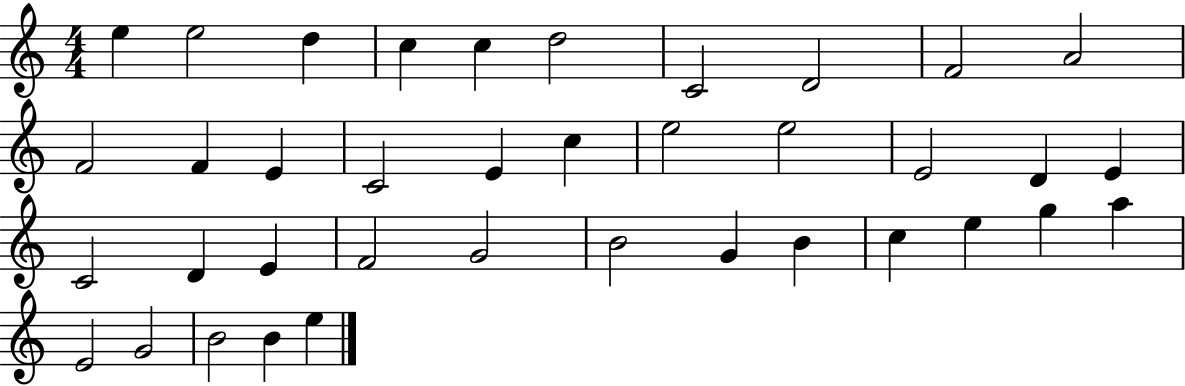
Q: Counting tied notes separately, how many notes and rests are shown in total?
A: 38